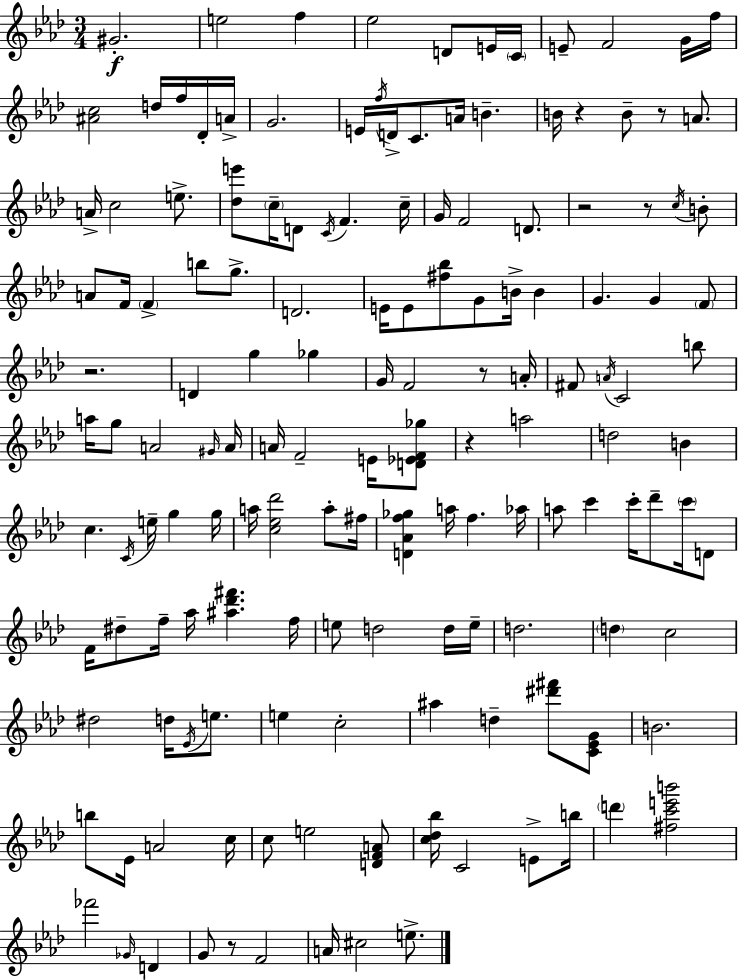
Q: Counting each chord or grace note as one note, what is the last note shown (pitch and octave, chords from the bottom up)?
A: E5